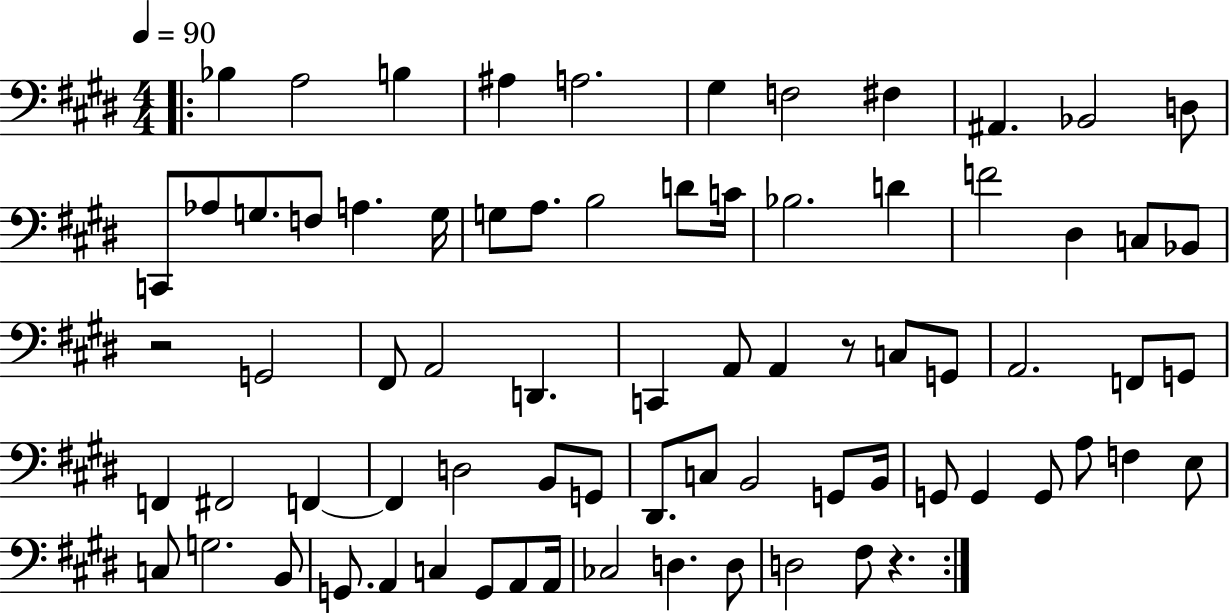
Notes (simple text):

Bb3/q A3/h B3/q A#3/q A3/h. G#3/q F3/h F#3/q A#2/q. Bb2/h D3/e C2/e Ab3/e G3/e. F3/e A3/q. G3/s G3/e A3/e. B3/h D4/e C4/s Bb3/h. D4/q F4/h D#3/q C3/e Bb2/e R/h G2/h F#2/e A2/h D2/q. C2/q A2/e A2/q R/e C3/e G2/e A2/h. F2/e G2/e F2/q F#2/h F2/q F2/q D3/h B2/e G2/e D#2/e. C3/e B2/h G2/e B2/s G2/e G2/q G2/e A3/e F3/q E3/e C3/e G3/h. B2/e G2/e. A2/q C3/q G2/e A2/e A2/s Cb3/h D3/q. D3/e D3/h F#3/e R/q.